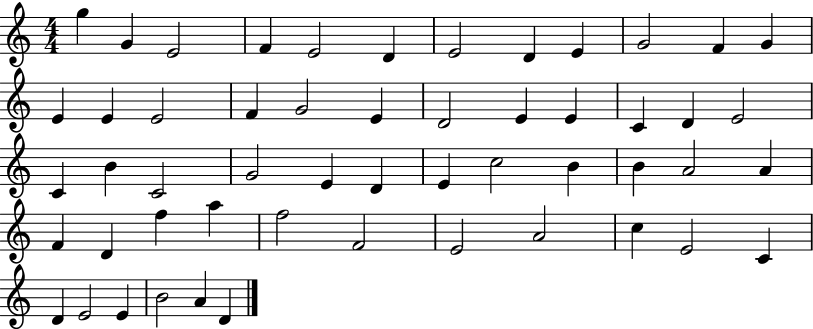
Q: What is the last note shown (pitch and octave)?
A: D4